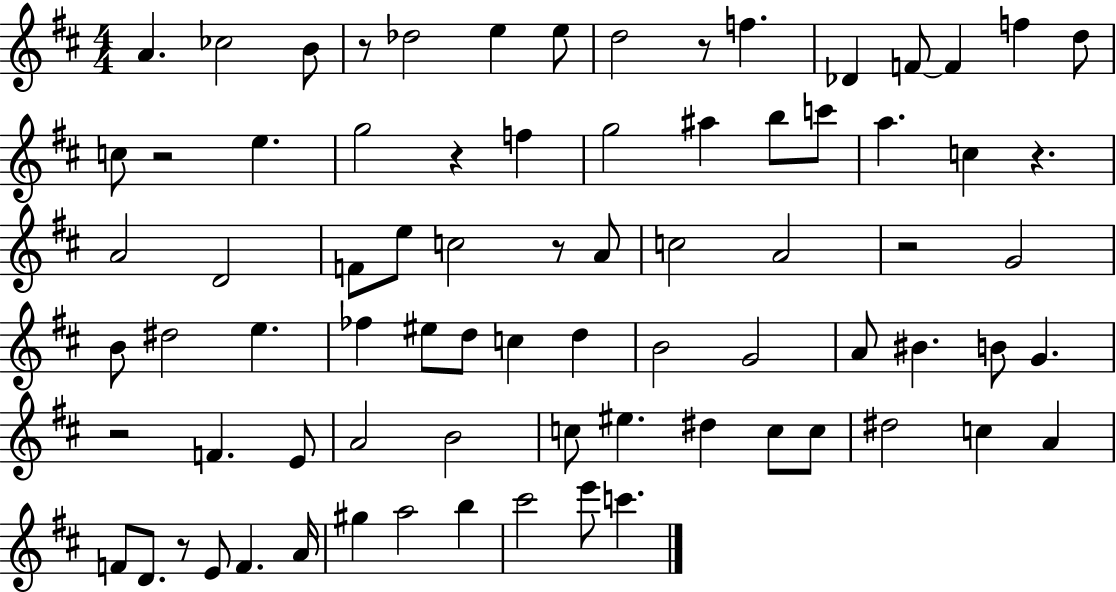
X:1
T:
M:4/4
L:1/8
K:D
A3 _c4 B | z _d4 e2 e | d4 z =f3 | _D2 =F- =F2 =f2 =d |
=c z4 e3 | g4 z2 =f2 | g4 ^a2 b =c' | a3 =c2 z3 |
A4 D4 | =F e =c4 z A | =c4 A4 | z4 G4 |
B ^d4 e3 | _f2 ^e d =c2 d2 | B4 G4 | A ^B3 =B G3 |
z4 =F3 E | A4 B4 | =c ^e3 ^d2 =c =c | ^d4 =c2 A2 |
=F D3/2 z E =F3 A/2 | ^g2 a4 b2 | c'4 e' =c'3 |]